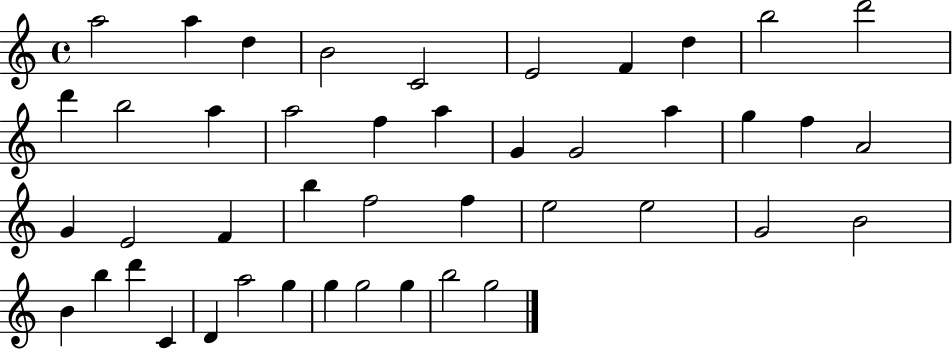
{
  \clef treble
  \time 4/4
  \defaultTimeSignature
  \key c \major
  a''2 a''4 d''4 | b'2 c'2 | e'2 f'4 d''4 | b''2 d'''2 | \break d'''4 b''2 a''4 | a''2 f''4 a''4 | g'4 g'2 a''4 | g''4 f''4 a'2 | \break g'4 e'2 f'4 | b''4 f''2 f''4 | e''2 e''2 | g'2 b'2 | \break b'4 b''4 d'''4 c'4 | d'4 a''2 g''4 | g''4 g''2 g''4 | b''2 g''2 | \break \bar "|."
}